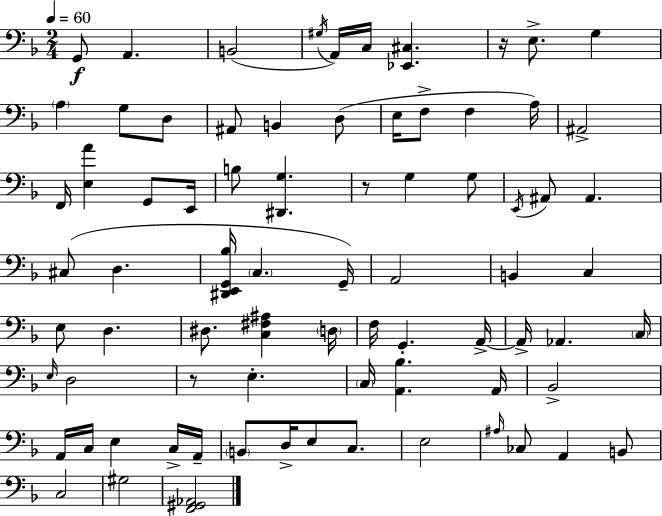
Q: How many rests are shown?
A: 3